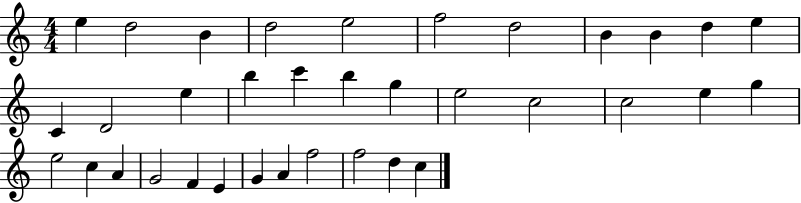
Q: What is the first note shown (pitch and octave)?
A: E5